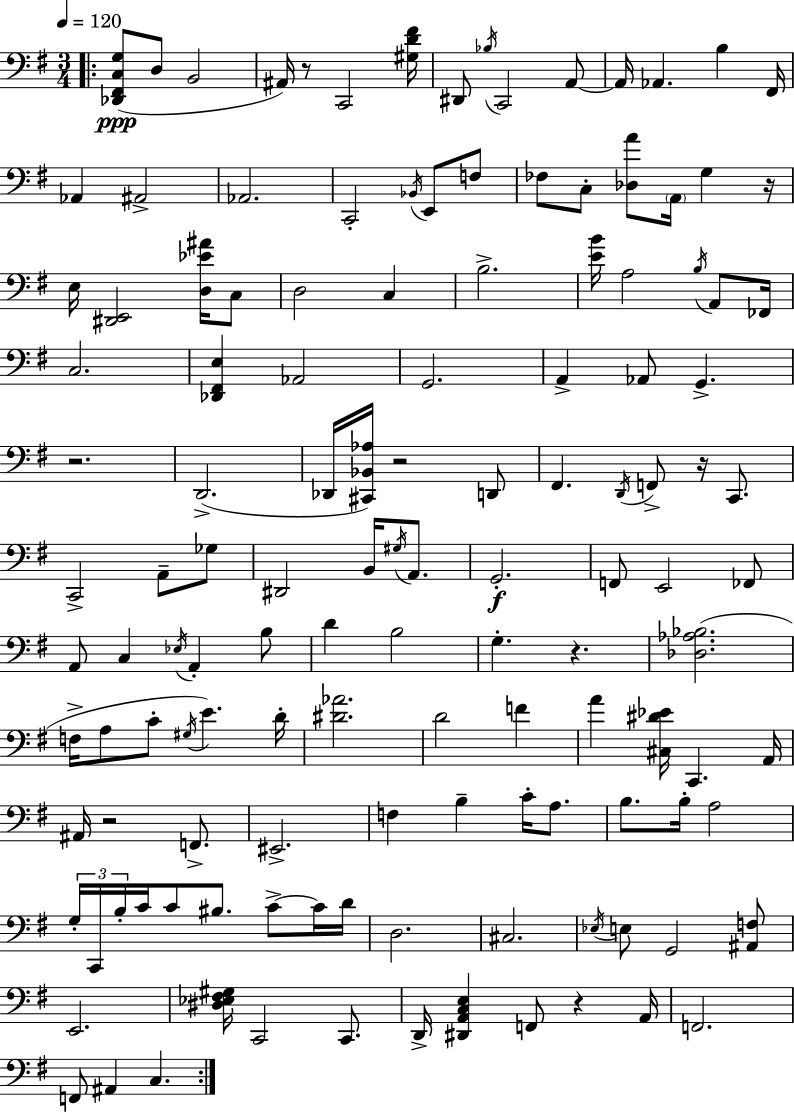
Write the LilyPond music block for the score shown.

{
  \clef bass
  \numericTimeSignature
  \time 3/4
  \key g \major
  \tempo 4 = 120
  \repeat volta 2 { \bar ".|:" <des, fis, c g>8(\ppp d8 b,2 | ais,16) r8 c,2 <gis d' fis'>16 | dis,8 \acciaccatura { bes16 } c,2 a,8~ | a,16 aes,4. b4 fis,16 | \break aes,4 ais,2-> | aes,2. | c,2-. \acciaccatura { bes,16 } e,8 f8 | fes8 c8-. <des a'>8 \parenthesize a,16 g4 r16 | \break e16 <dis, e,>2 <d ees' ais'>16 c8 | d2 c4 | b2.-> | <e' b'>16 a2 \acciaccatura { b16 } a,8 fes,16 | \break c2. | <des, fis, e>4 aes,2 | g,2. | a,4-> aes,8 g,4.-> | \break r2. | d,2.->( | des,16 <cis, bes, aes>16) r2 d,8 | fis,4. \acciaccatura { d,16 } f,8-> r16 c,8. | \break c,2-> a,8-- ges8 | dis,2 b,16 \acciaccatura { gis16 } a,8. | g,2.-.\f | f,8 e,2 fes,8 | \break a,8 c4 \acciaccatura { ees16 } a,4-. b8 | d'4 b2 | g4.-. r4. | <des aes bes>2.( | \break f16-> a8 c'8-. \acciaccatura { gis16 } e'4.) d'16-. | <dis' aes'>2. | d'2 f'4 | a'4 <cis dis' ees'>16 c,4. a,16 | \break ais,16 r2 f,8.-> | eis,2.-> | f4 b4-- c'16-. a8. | b8. b16-. a2 | \break \tuplet 3/2 { g16-. c,16 b16-. } c'16 c'8 bis8. c'8->~ c'16 d'16 | d2. | cis2. | \acciaccatura { ees16 } e8 g,2 <ais, f>8 | \break e,2. | <dis ees fis gis>16 c,2 c,8. | d,16-> <dis, a, c e>4 f,8 r4 a,16 | f,2. | \break f,8 ais,4 c4. | }
}